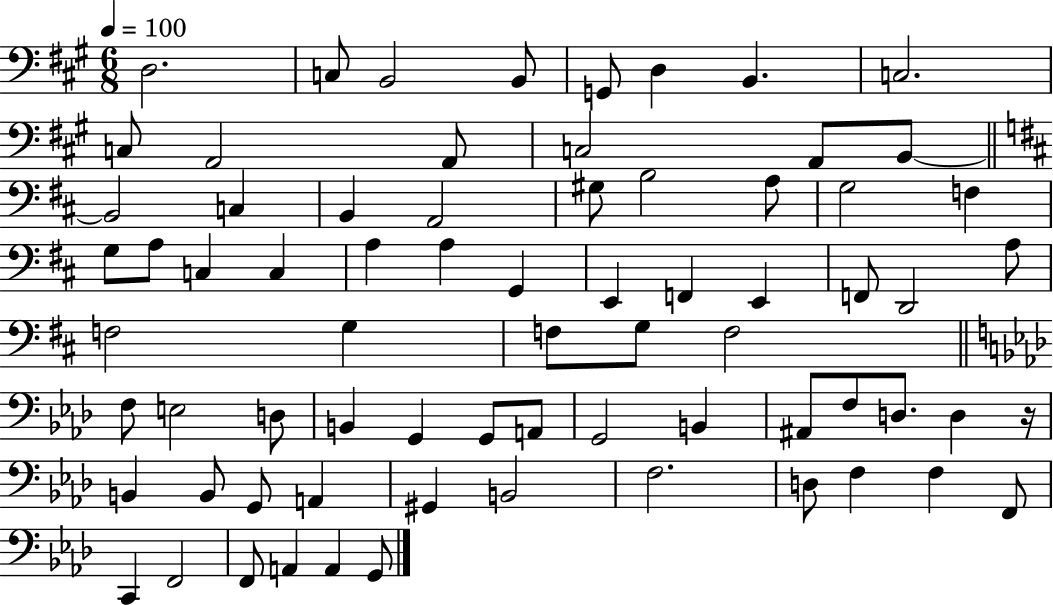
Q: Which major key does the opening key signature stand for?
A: A major